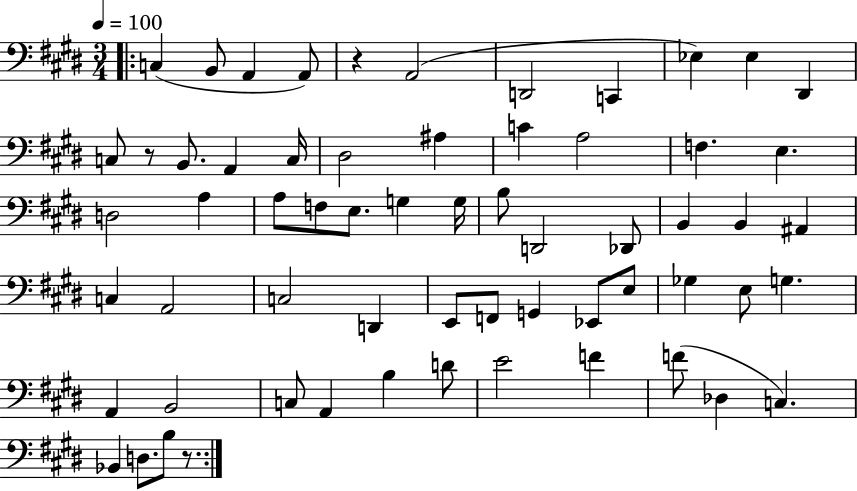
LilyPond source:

{
  \clef bass
  \numericTimeSignature
  \time 3/4
  \key e \major
  \tempo 4 = 100
  \repeat volta 2 { \bar ".|:" c4( b,8 a,4 a,8) | r4 a,2( | d,2 c,4 | ees4) ees4 dis,4 | \break c8 r8 b,8. a,4 c16 | dis2 ais4 | c'4 a2 | f4. e4. | \break d2 a4 | a8 f8 e8. g4 g16 | b8 d,2 des,8 | b,4 b,4 ais,4 | \break c4 a,2 | c2 d,4 | e,8 f,8 g,4 ees,8 e8 | ges4 e8 g4. | \break a,4 b,2 | c8 a,4 b4 d'8 | e'2 f'4 | f'8( des4 c4.) | \break bes,4 d8. b8 r8. | }
}